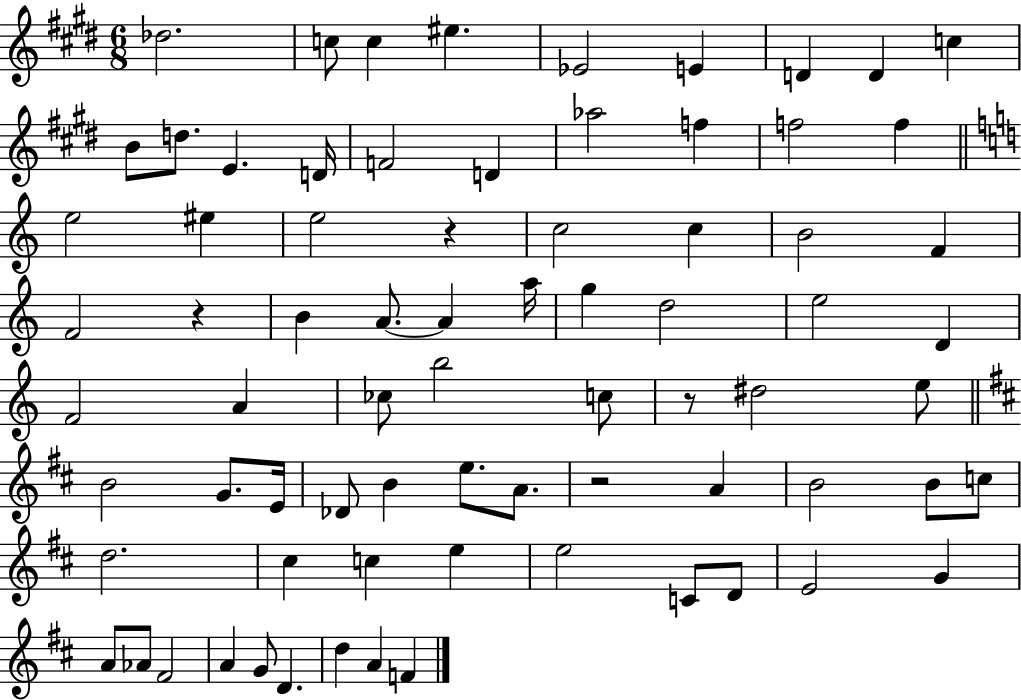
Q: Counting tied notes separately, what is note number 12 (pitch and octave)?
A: E4